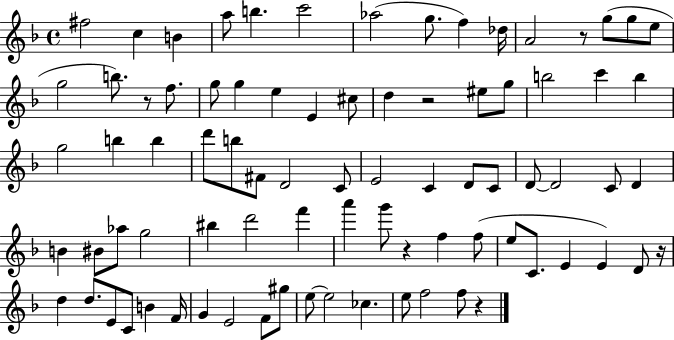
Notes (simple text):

F#5/h C5/q B4/q A5/e B5/q. C6/h Ab5/h G5/e. F5/q Db5/s A4/h R/e G5/e G5/e E5/e G5/h B5/e. R/e F5/e. G5/e G5/q E5/q E4/q C#5/e D5/q R/h E#5/e G5/e B5/h C6/q B5/q G5/h B5/q B5/q D6/e B5/e F#4/e D4/h C4/e E4/h C4/q D4/e C4/e D4/e D4/h C4/e D4/q B4/q B#4/e Ab5/e G5/h B#5/q D6/h F6/q A6/q G6/e R/q F5/q F5/e E5/e C4/e. E4/q E4/q D4/e R/s D5/q D5/e. E4/e C4/e B4/q F4/s G4/q E4/h F4/e G#5/e E5/e E5/h Cb5/q. E5/e F5/h F5/e R/q